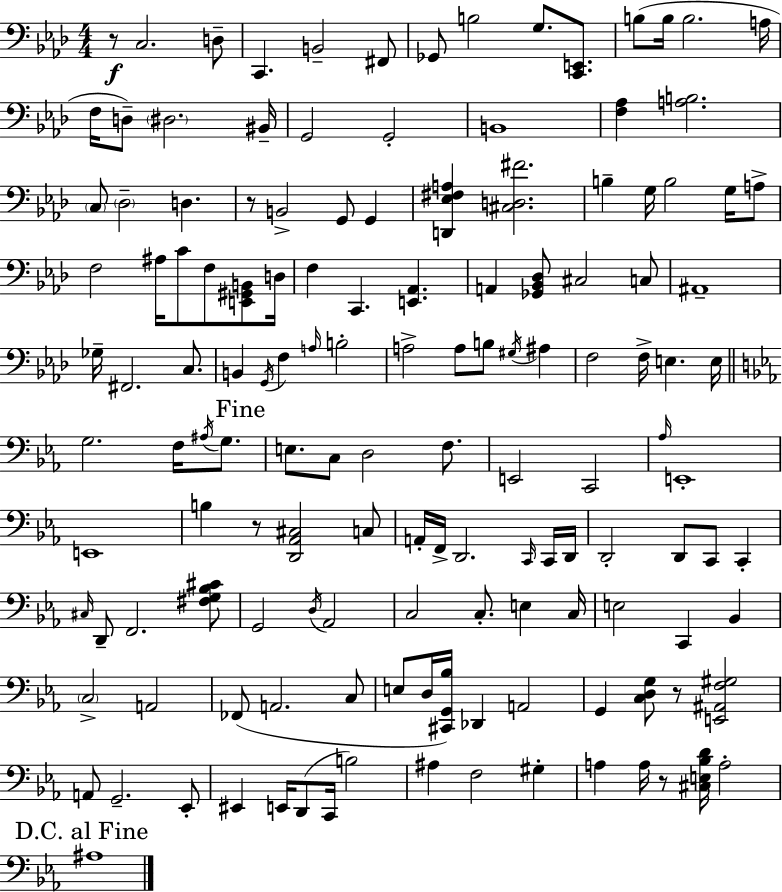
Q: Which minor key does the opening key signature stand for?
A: F minor